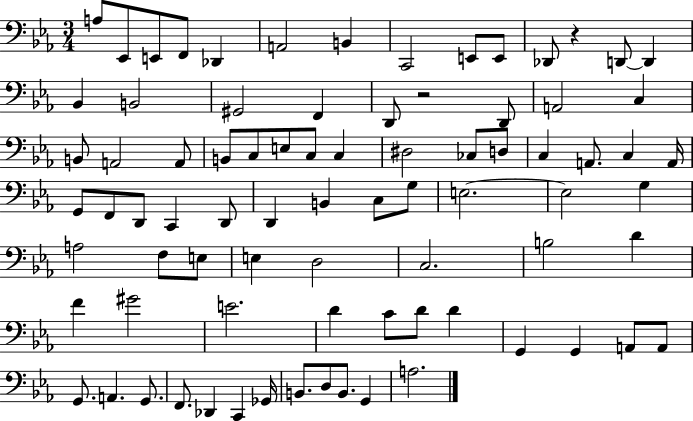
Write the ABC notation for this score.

X:1
T:
M:3/4
L:1/8
K:Eb clef=bass
=A, E,, =E,, F,, _D,,2 | =A,,4 =B,,2 | C,,4 =E,, =E,, | _D,, z2 =D,,- =D,,2 |
B,,2 =B,,4 | ^G,,4 F,,2 | D,, z4 D,, | =A,,4 C,2 |
=B,, =A,,4 =A,, | =B,, C, =E, C, C,2 | ^D,4 _C, =D, | C,2 =A,,3/2 C,2 =A,,/2 |
G,, F,, D,, C,,2 D,, | D,,2 =B,,2 C, G, | =E,6- | =E,4 G,2 |
=A,4 F, =E, | =E,2 D,4 | C,6 | =B,4 D2 |
F2 ^G4 | =E6 | D2 C D D2 | G,,2 G,,2 =A,, =A,, |
G,,3/2 =A,,3 G,,3/2 | F,,3/2 _D,,2 C,,2 _G,,/2 | =B,,3/2 D, =B,,3/2 G,,2 | =A,6 |]